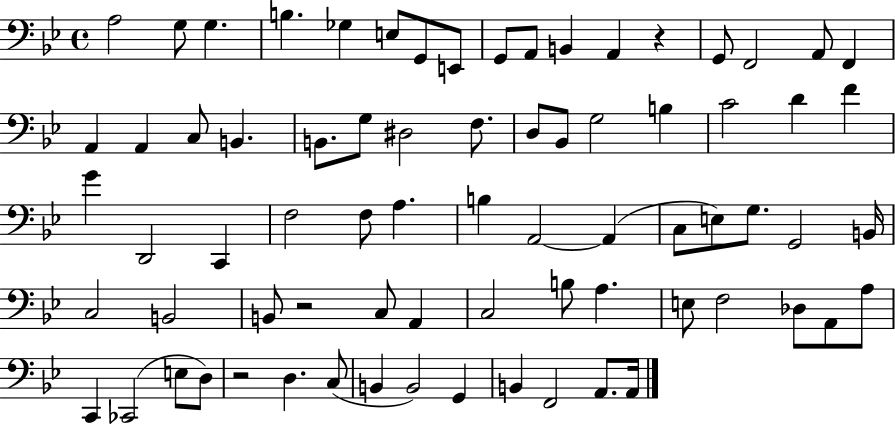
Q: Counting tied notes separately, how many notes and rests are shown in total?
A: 74